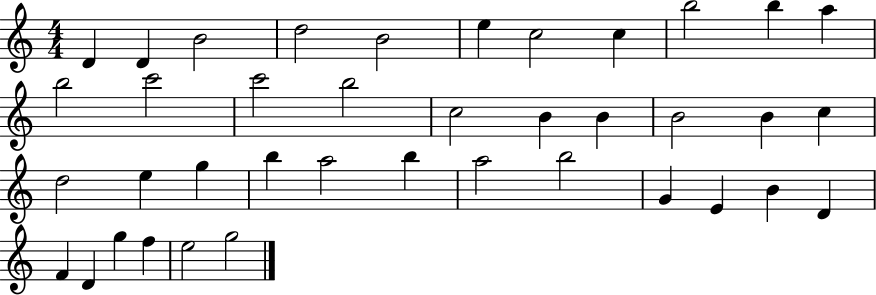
D4/q D4/q B4/h D5/h B4/h E5/q C5/h C5/q B5/h B5/q A5/q B5/h C6/h C6/h B5/h C5/h B4/q B4/q B4/h B4/q C5/q D5/h E5/q G5/q B5/q A5/h B5/q A5/h B5/h G4/q E4/q B4/q D4/q F4/q D4/q G5/q F5/q E5/h G5/h